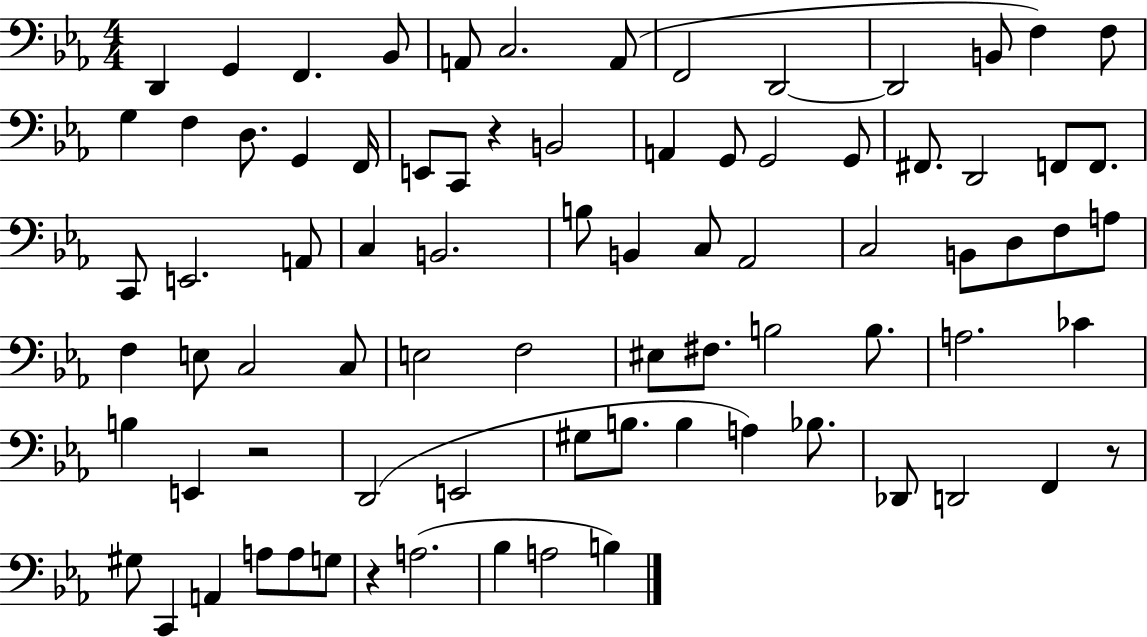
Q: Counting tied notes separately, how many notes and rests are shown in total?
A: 81